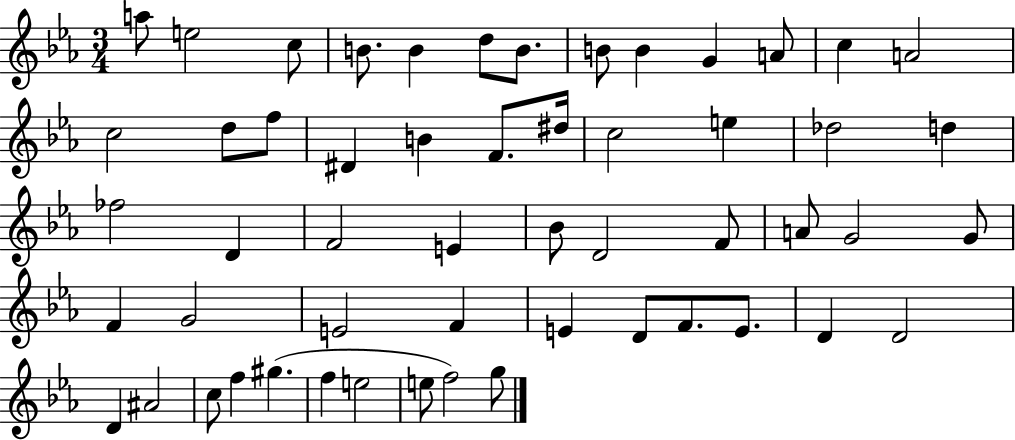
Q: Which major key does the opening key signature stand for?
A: Eb major